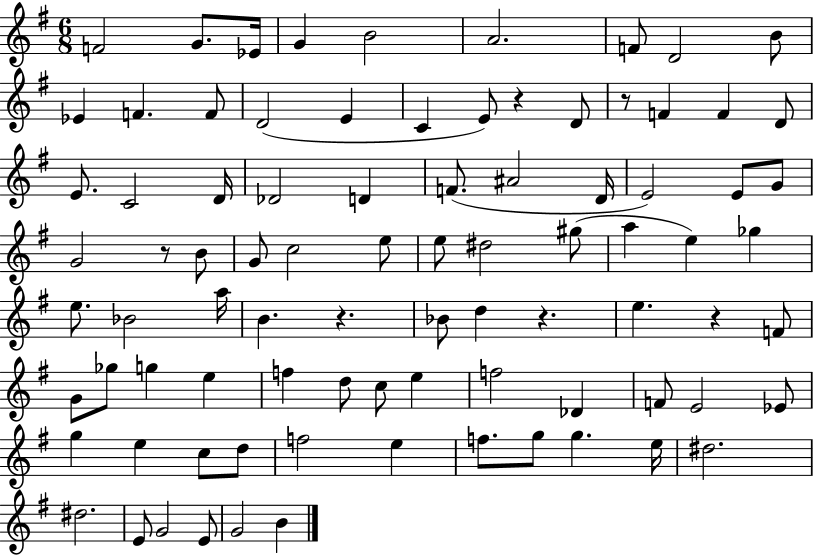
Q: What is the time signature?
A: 6/8